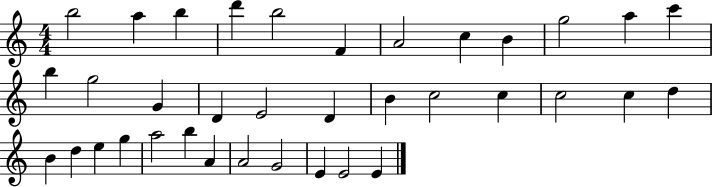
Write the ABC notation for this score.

X:1
T:
M:4/4
L:1/8
K:C
b4 a2 b2 | d'2 b4 F2 | A4 c2 B2 | g4 a2 c'2 |
b2 g4 G2 | D2 E4 D2 | B2 c4 c2 | c4 c2 d2 |
B2 d2 e2 g2 | a4 b2 A2 | A4 G4 | E2 E4 E2 |]